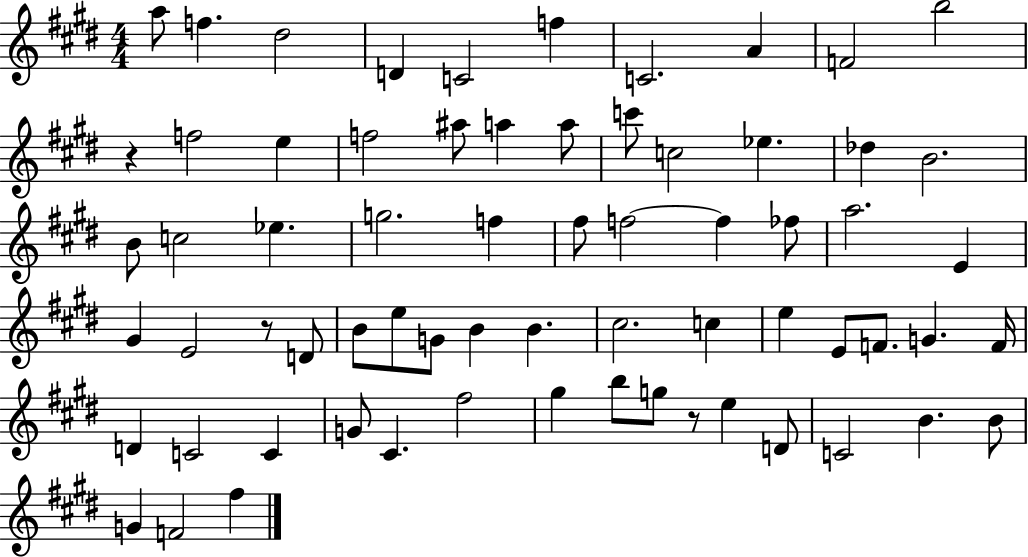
{
  \clef treble
  \numericTimeSignature
  \time 4/4
  \key e \major
  a''8 f''4. dis''2 | d'4 c'2 f''4 | c'2. a'4 | f'2 b''2 | \break r4 f''2 e''4 | f''2 ais''8 a''4 a''8 | c'''8 c''2 ees''4. | des''4 b'2. | \break b'8 c''2 ees''4. | g''2. f''4 | fis''8 f''2~ f''4 fes''8 | a''2. e'4 | \break gis'4 e'2 r8 d'8 | b'8 e''8 g'8 b'4 b'4. | cis''2. c''4 | e''4 e'8 f'8. g'4. f'16 | \break d'4 c'2 c'4 | g'8 cis'4. fis''2 | gis''4 b''8 g''8 r8 e''4 d'8 | c'2 b'4. b'8 | \break g'4 f'2 fis''4 | \bar "|."
}